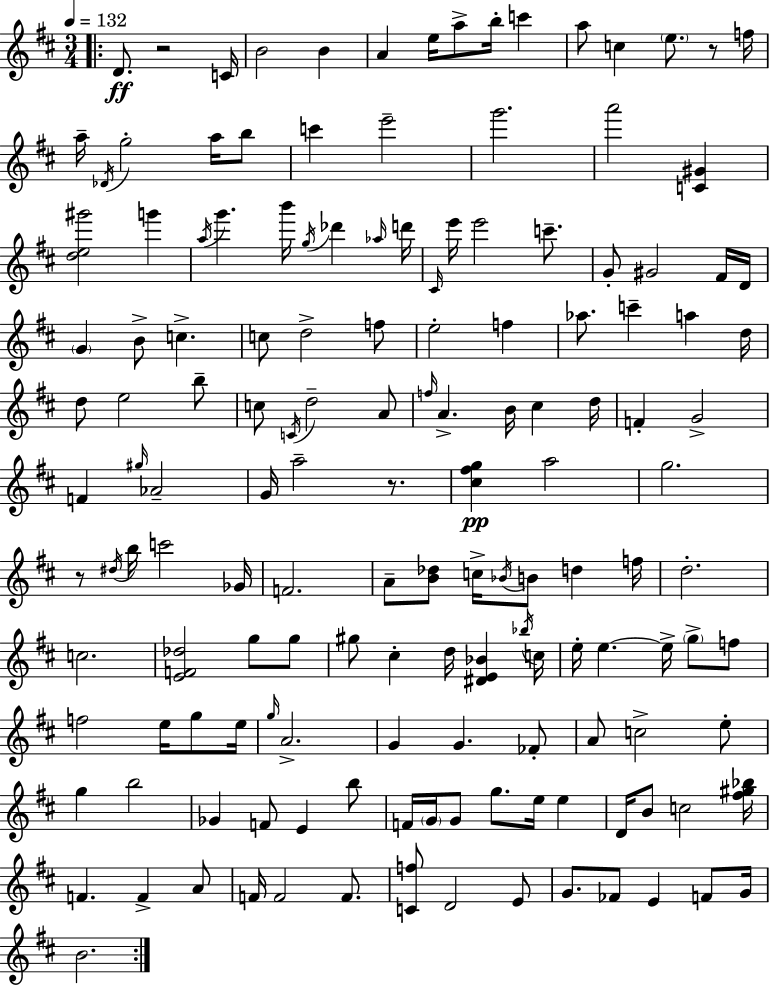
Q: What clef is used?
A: treble